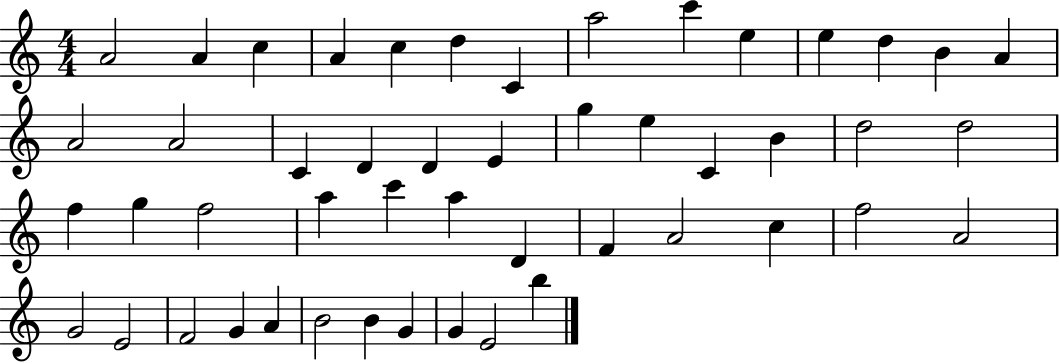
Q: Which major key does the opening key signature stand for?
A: C major